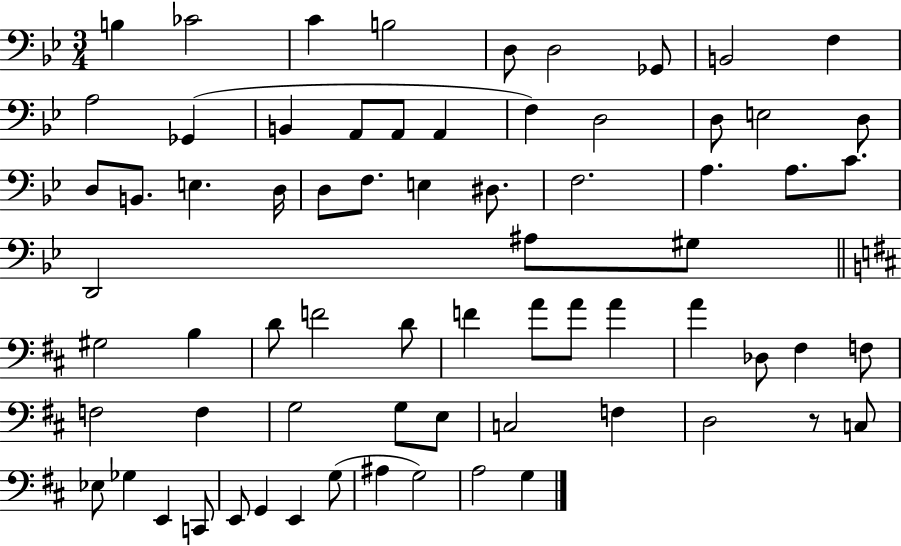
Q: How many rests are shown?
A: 1